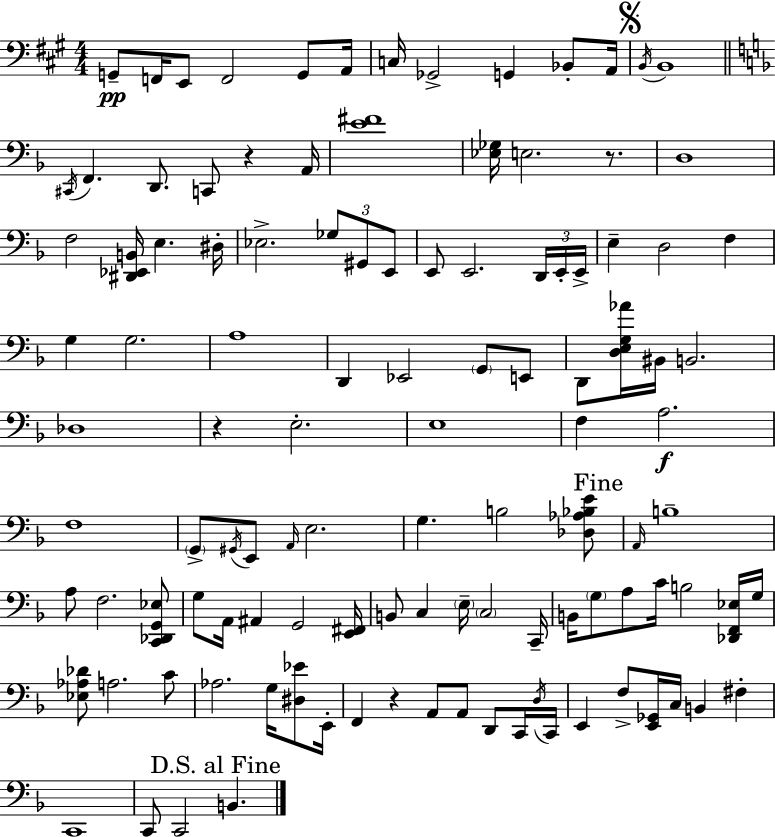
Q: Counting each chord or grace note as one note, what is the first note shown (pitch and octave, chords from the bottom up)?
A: G2